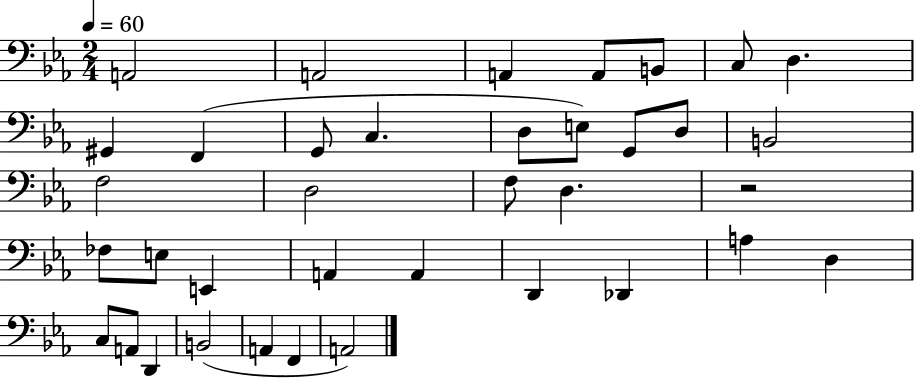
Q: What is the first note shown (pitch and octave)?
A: A2